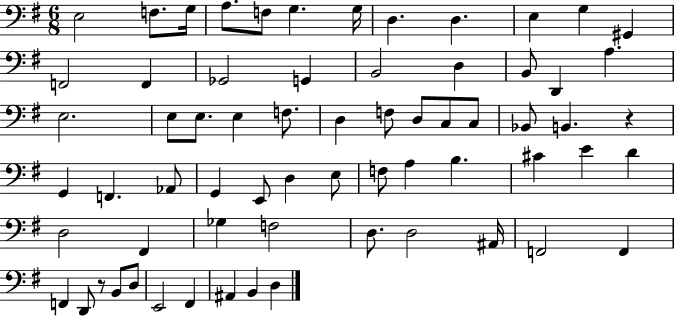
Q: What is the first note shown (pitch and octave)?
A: E3